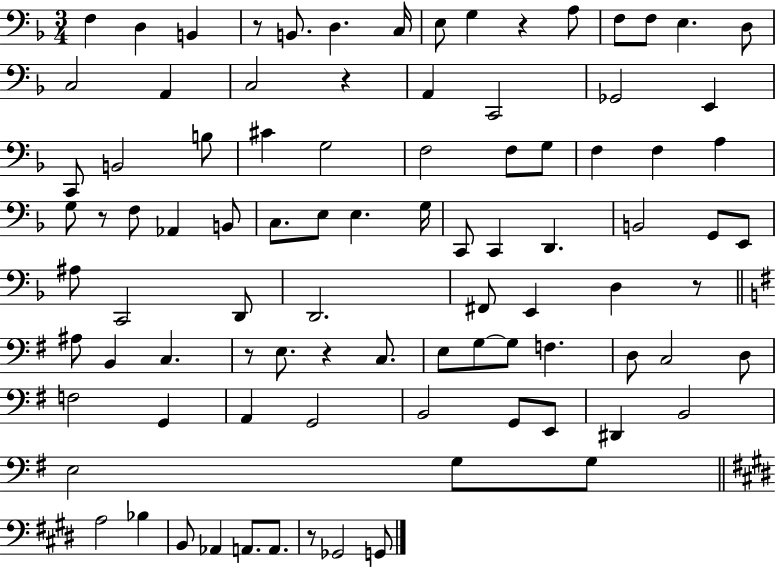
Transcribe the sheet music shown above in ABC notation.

X:1
T:
M:3/4
L:1/8
K:F clef=bass
F,2 D,2 =B,,2 | z =B,,3/2 D,3 C,/2 | E, G,2 z2 A, | F, F, E,3 D, |
C,4 A,,2 | C,4 z2 | A,,2 C,,4 | _G,,4 E,,2 |
C,, =B,,4 =B, | ^C2 G,4 | F,4 F, G, | F,2 F,2 A,2 |
G, z F, _A,,2 =B,, | C,3/2 E, E,3 G,/2 | C,, C,,2 D,,3 | =B,,4 G,, E,, |
^A, C,,4 D,, | D,,6 | ^F,, E,,2 D,2 z ||
K:G clef=bass
^A, B,,2 C,3 | z E,3/2 z2 C,3/2 | E, G,- G, =F,3 | D, C,4 D, |
=F,4 G,,2 | A,,2 G,,4 | B,,4 G,, E,, | ^D,,2 B,,4 |
E,4 G, G, ||
K:E clef=bass
A,4 _B,2 | B,, _A,,2 =A,,3/2 =A,,3/2 | z _G,,4 =G,, |]